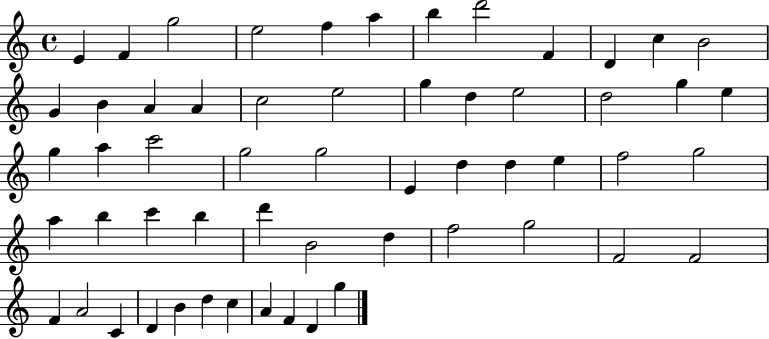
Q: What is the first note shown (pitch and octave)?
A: E4